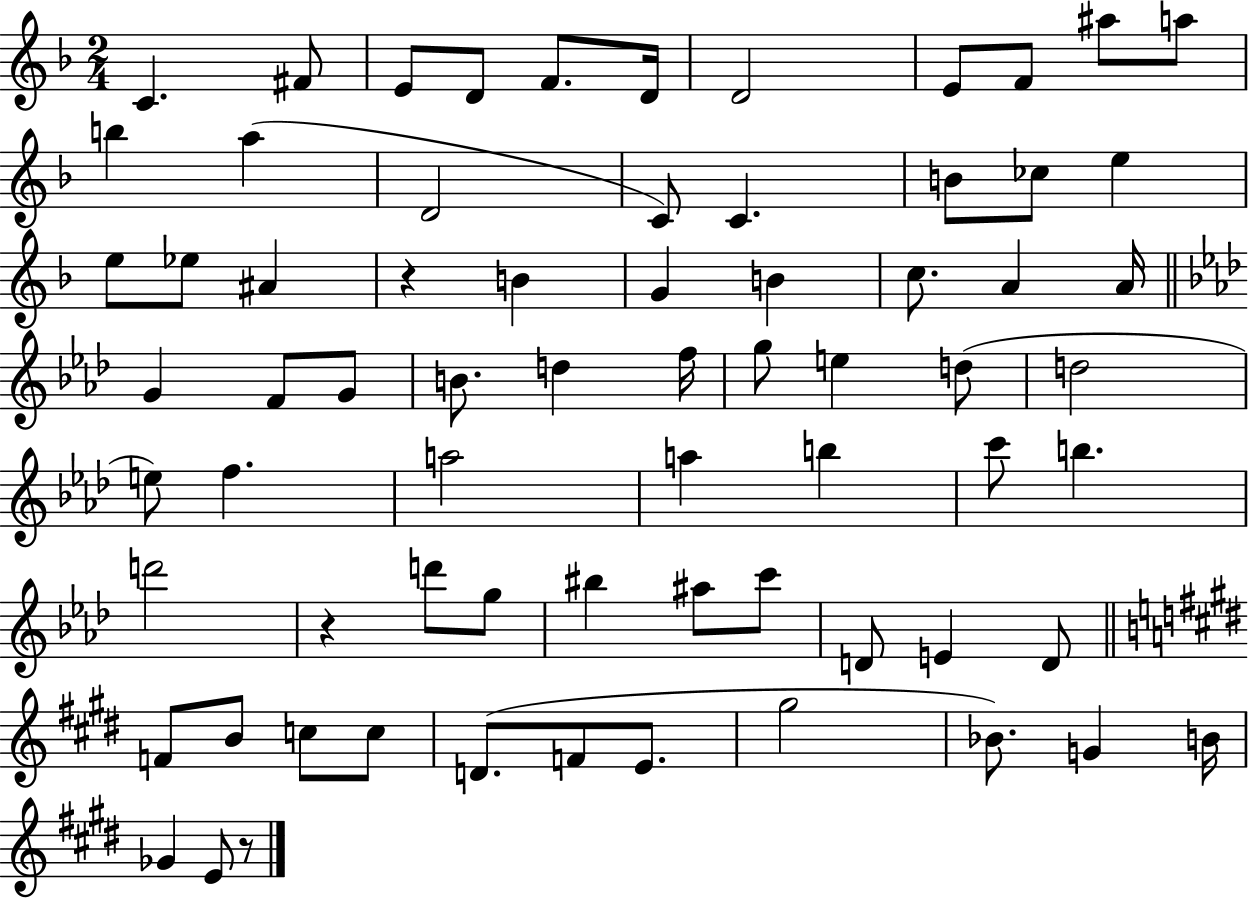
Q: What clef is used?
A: treble